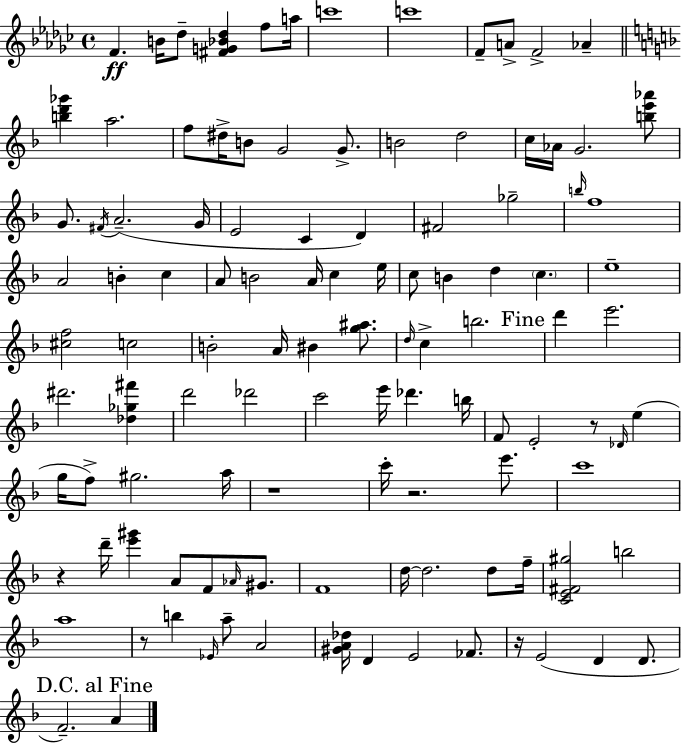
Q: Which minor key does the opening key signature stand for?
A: Eb minor